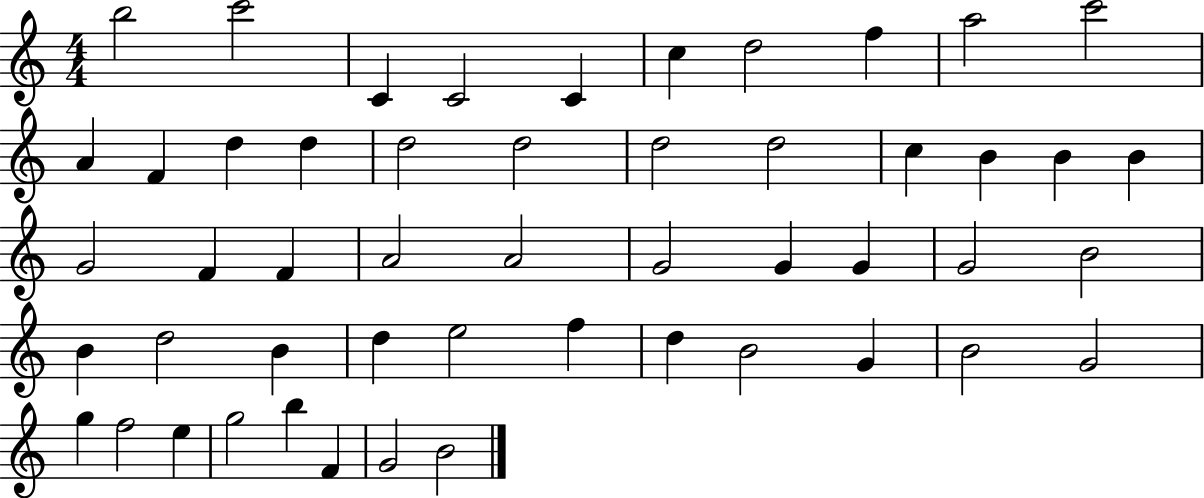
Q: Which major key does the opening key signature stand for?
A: C major